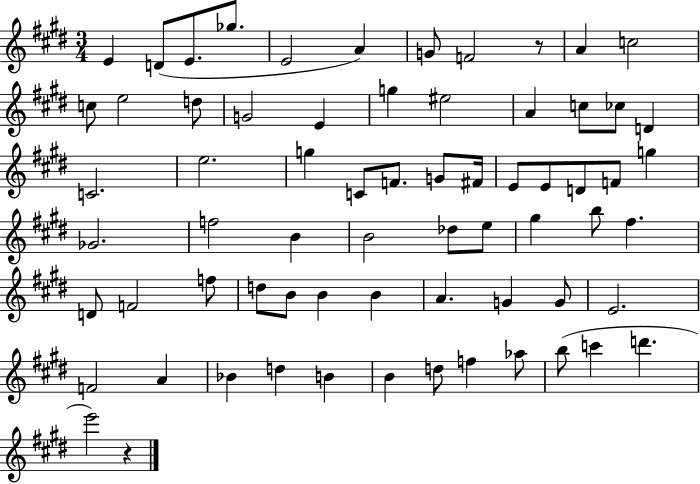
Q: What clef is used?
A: treble